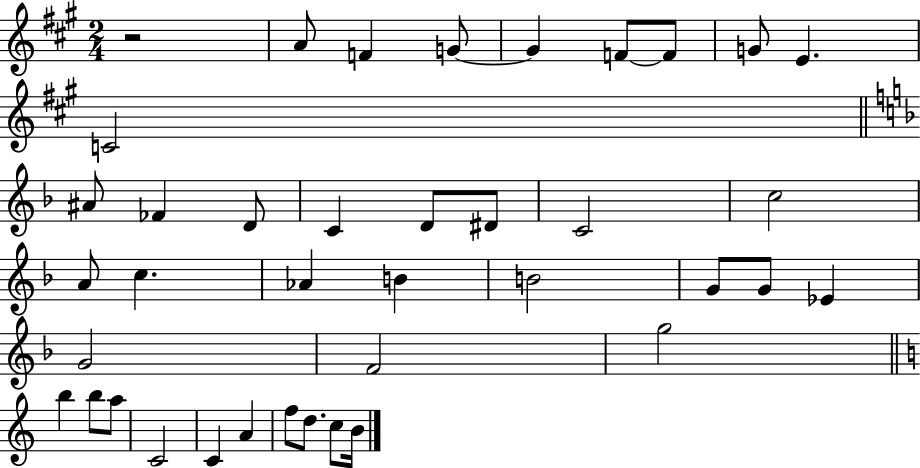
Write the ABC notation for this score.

X:1
T:
M:2/4
L:1/8
K:A
z4 | A =F2 =G- | =G2 =F- =F | =G E3 |
=C4 ||
K:F
^A _F2 D | C2 D ^D | C4 | c4 |
A c3 | _A2 =B2 | =B4 | G G _E2 |
G4 | F4 | g4 ||
K:C
b2 b a | C4 | C2 A2 | f d3/2 c B/2 |]